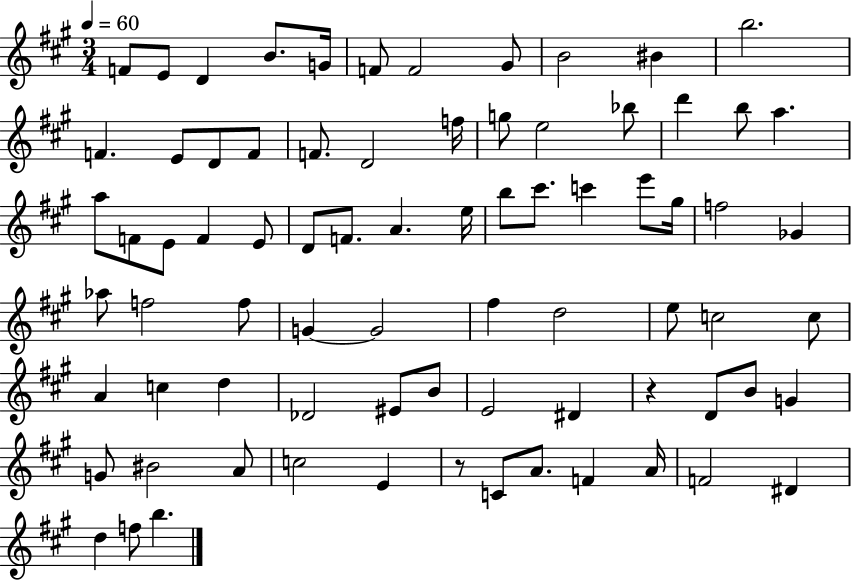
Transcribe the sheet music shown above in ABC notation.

X:1
T:
M:3/4
L:1/8
Q:1/4=60
K:A
=F E D2 B3/2 =G/2 | =F =F4 G | B4 ^B2 | b6 |
=F3 E D =F | =F3/2 D4 =f/2 | =g e4 _b | d'2 b a3 |
a =F E =F2 E | D =F3/2 A3 e/2 | b c'3/2 =c'2 e' g/2 | =f4 _G2 |
_a =f4 =f | =G2- =G4 | f2 d4 | e =c4 =c |
A2 =c2 d2 | _D4 ^E B | E4 ^D2 | z2 D B =G2 |
=G ^B4 A | =c4 E2 | z =C A3/2 =F2 A/2 | =F4 ^D2 |
d2 =f b3 |]